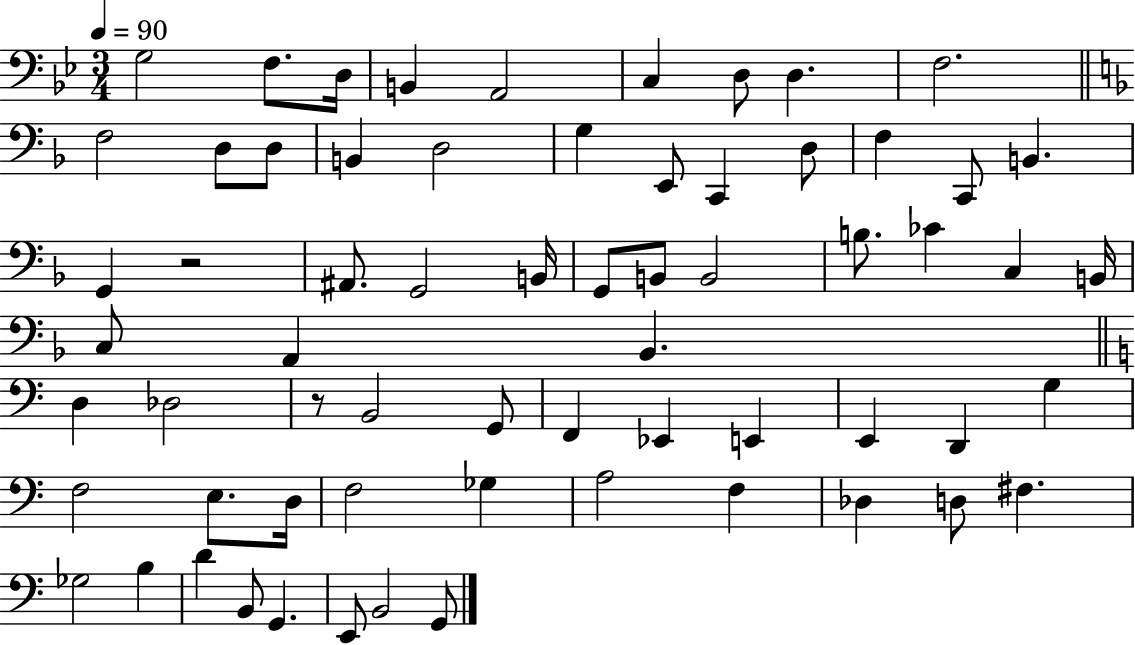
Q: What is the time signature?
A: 3/4